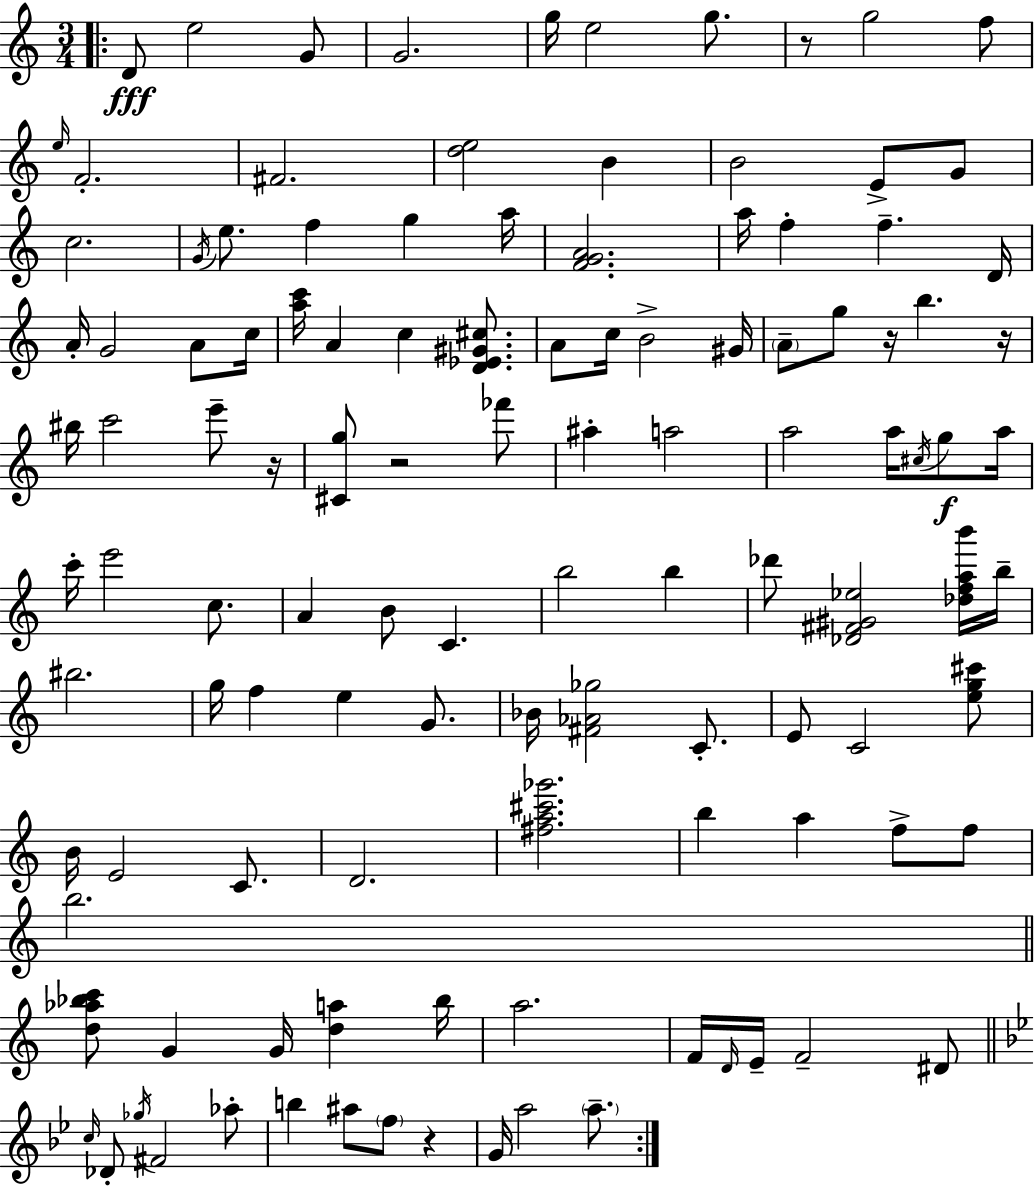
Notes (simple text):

D4/e E5/h G4/e G4/h. G5/s E5/h G5/e. R/e G5/h F5/e {E5/s} F4/h. F#4/h. [D5,E5]/h B4/q B4/h E4/e G4/e C5/h. {G4/s} E5/e. F5/q G5/q A5/s [F4,G4,A4]/h. A5/s F5/q F5/q. D4/s A4/s G4/h A4/e C5/s [A5,C6]/s A4/q C5/q [D4,Eb4,G#4,C#5]/e. A4/e C5/s B4/h G#4/s A4/e G5/e R/s B5/q. R/s B#5/s C6/h E6/e R/s [C#4,G5]/e R/h Fb6/e A#5/q A5/h A5/h A5/s {C#5/s} G5/e A5/s C6/s E6/h C5/e. A4/q B4/e C4/q. B5/h B5/q Db6/e [Db4,F#4,G#4,Eb5]/h [Db5,F5,A5,B6]/s B5/s B#5/h. G5/s F5/q E5/q G4/e. Bb4/s [F#4,Ab4,Gb5]/h C4/e. E4/e C4/h [E5,G5,C#6]/e B4/s E4/h C4/e. D4/h. [F#5,A5,C#6,Gb6]/h. B5/q A5/q F5/e F5/e B5/h. [D5,Ab5,Bb5,C6]/e G4/q G4/s [D5,A5]/q Bb5/s A5/h. F4/s {D4/s} E4/s F4/h D#4/e {C5/s} Db4/e {Gb5/s} F#4/h Ab5/e B5/q A#5/e F5/e R/q G4/s A5/h A5/e.